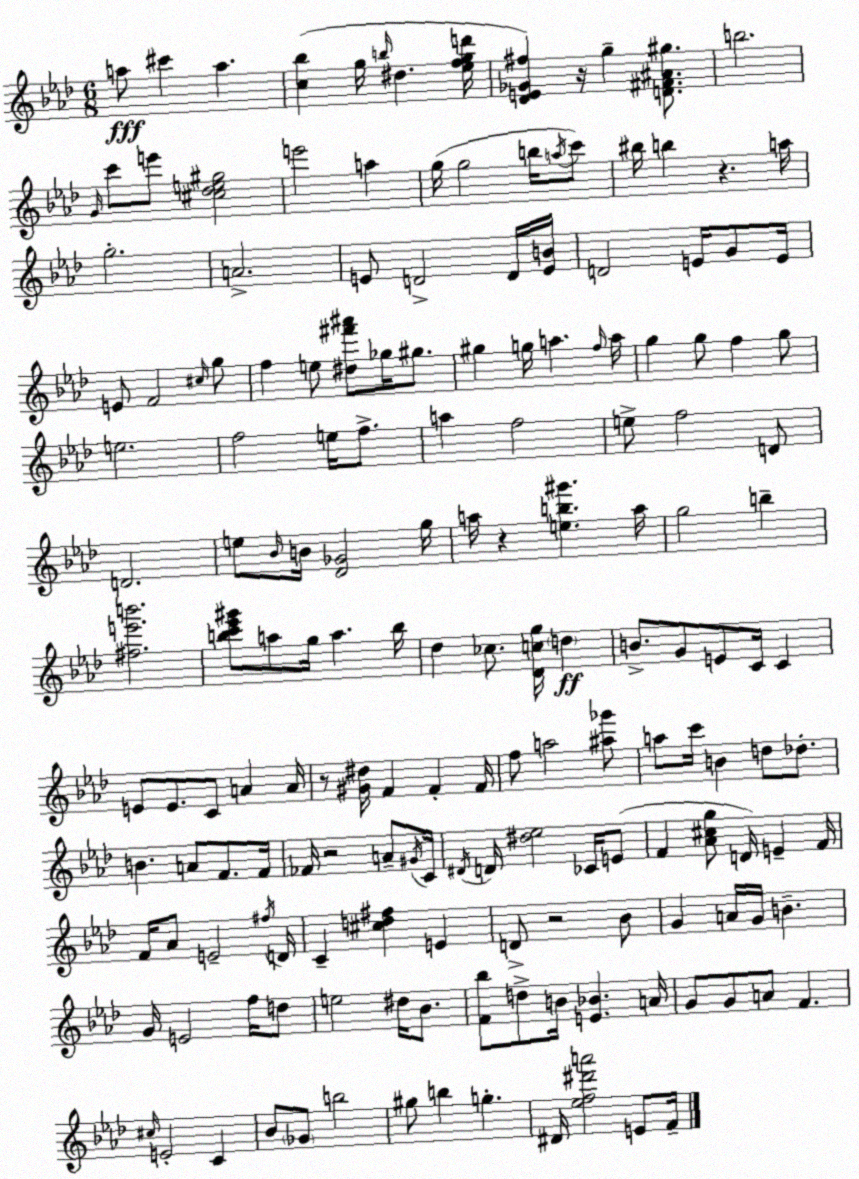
X:1
T:
M:6/8
L:1/8
K:Ab
!fff!=a ^c'2 =a3 | ([cb]2 g/2 {=b/2} ^d3 [efg=d']/2 | [D=E_G^f]2) z/2 !tenuto!=g2 [=D^F^A^g]3/2 | =b6 |
{G/2} c' =e' [^cd=e^g]4 | =e'4 =a2 | (g/2 g4 =b/2 {/=a/2} c') | ^b/2 =b2 z3 =a/2 |
.g6 | !accent!=A6 | =E !accent!=D4 =D/2 [=E=B]/2 | =D4 =E/2 G =E/2 |
=E F4 {^c/2} g | f2 =e [^d^f'^a'] _g/2 ^g3/2 | ^g2 =g/2 =a3 {f/2} =a/2 | g2 g f2 g |
=e6 | f4 =e/2 !accent!f3/2 | =a2 f4 | !accent!=e f4 =D |
=D6 | =e {B/2} =B/2 [D_G]4 =g/2 | =a/2 z2 [=e=b^g']3 =a/2 | g4 !tenuto!=b2 |
[^f=e'=b']6 | [=bc'e'^g'] =a =g/2 =a3 =b/2 | d2 _c3/2 [D=cg]/2 !ff!=d2 | !accent!=B3/2 G =E C/2 C2 |
=E =E3/2 C =A2 =A/2 | z [^G^d]/2 F2 .F2 F/2 | f =a4 [^a_g'] | =a c'/2 =B2 =d ._d3/2 |
=B3 =A F3/2 F/2 | _F/2 z4 !tenuto!=A {/^G/2} C/2 | {/^D/2} =D/2 [^de]4 _C/2 (=E | F2 [A^cg] =D/2) !tenuto!=E2 F/2 |
F/2 A !tenuto!=E4 {/^f/2} =D/2 | !tenuto!C2 [^c=d^f]2 =E2 | !accent!=D z4 B | G2 =A/2 G/2 !tenuto!=B3 |
G/2 =E4 f/2 =d | =e4 ^d/2 B3/2 | [Fb] !accent!=d =B/2 [=E_B]3 =A/2 | G G =A F3 |
{^c/2} .=E4 =C2 | B _G =b4 | ^g =b2 .=g3 | ^D/2 [ef^d'=a']4 =E !tenuto!F/2 |]